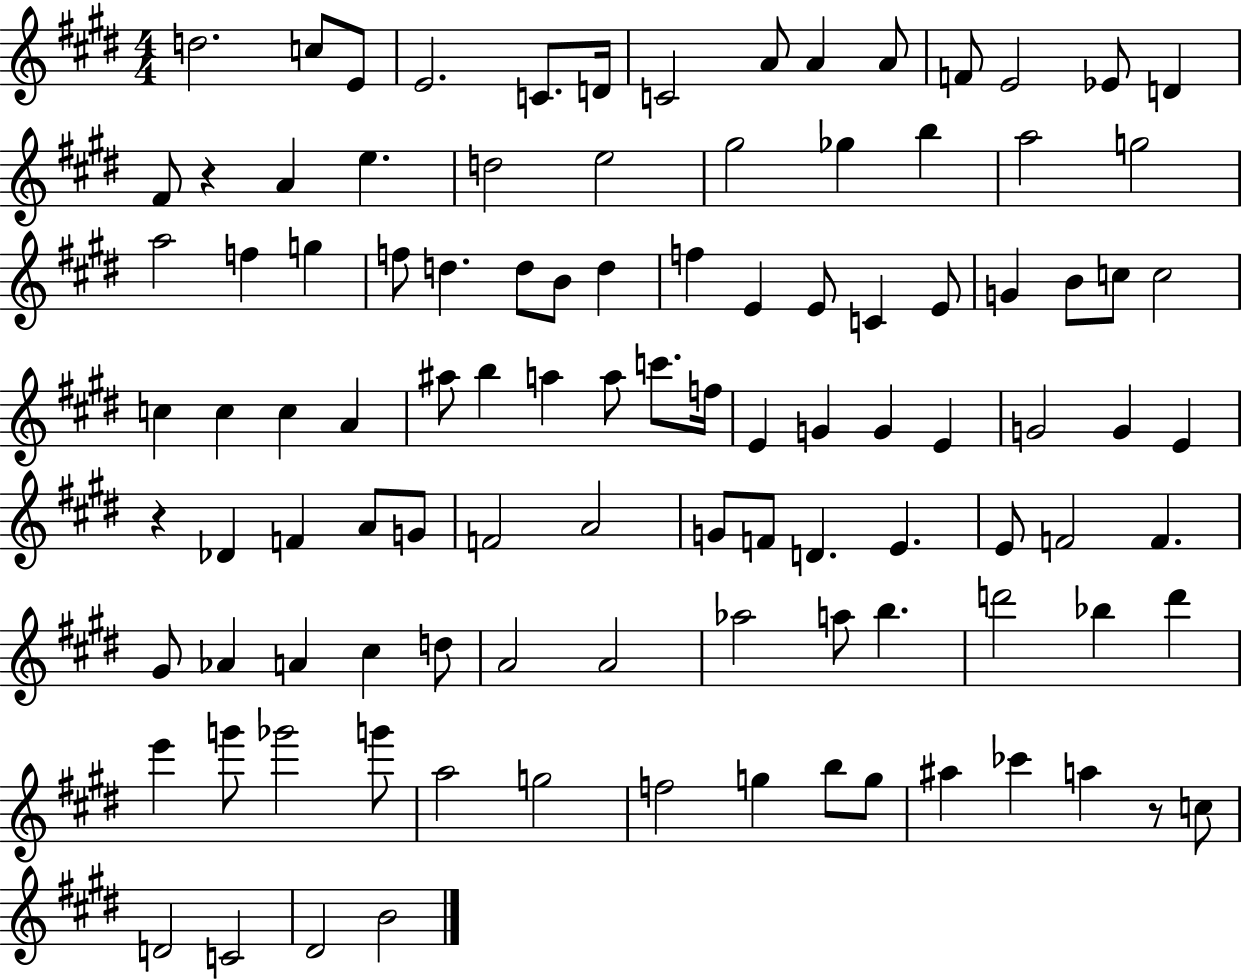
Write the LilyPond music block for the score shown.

{
  \clef treble
  \numericTimeSignature
  \time 4/4
  \key e \major
  d''2. c''8 e'8 | e'2. c'8. d'16 | c'2 a'8 a'4 a'8 | f'8 e'2 ees'8 d'4 | \break fis'8 r4 a'4 e''4. | d''2 e''2 | gis''2 ges''4 b''4 | a''2 g''2 | \break a''2 f''4 g''4 | f''8 d''4. d''8 b'8 d''4 | f''4 e'4 e'8 c'4 e'8 | g'4 b'8 c''8 c''2 | \break c''4 c''4 c''4 a'4 | ais''8 b''4 a''4 a''8 c'''8. f''16 | e'4 g'4 g'4 e'4 | g'2 g'4 e'4 | \break r4 des'4 f'4 a'8 g'8 | f'2 a'2 | g'8 f'8 d'4. e'4. | e'8 f'2 f'4. | \break gis'8 aes'4 a'4 cis''4 d''8 | a'2 a'2 | aes''2 a''8 b''4. | d'''2 bes''4 d'''4 | \break e'''4 g'''8 ges'''2 g'''8 | a''2 g''2 | f''2 g''4 b''8 g''8 | ais''4 ces'''4 a''4 r8 c''8 | \break d'2 c'2 | dis'2 b'2 | \bar "|."
}